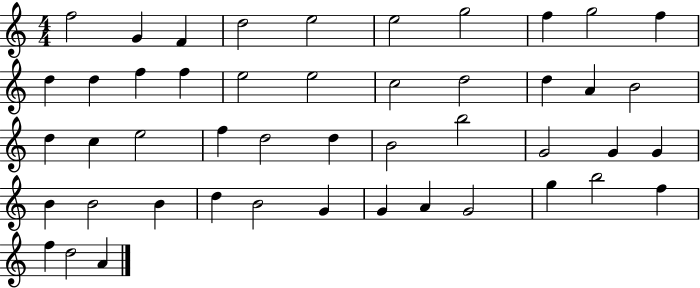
F5/h G4/q F4/q D5/h E5/h E5/h G5/h F5/q G5/h F5/q D5/q D5/q F5/q F5/q E5/h E5/h C5/h D5/h D5/q A4/q B4/h D5/q C5/q E5/h F5/q D5/h D5/q B4/h B5/h G4/h G4/q G4/q B4/q B4/h B4/q D5/q B4/h G4/q G4/q A4/q G4/h G5/q B5/h F5/q F5/q D5/h A4/q